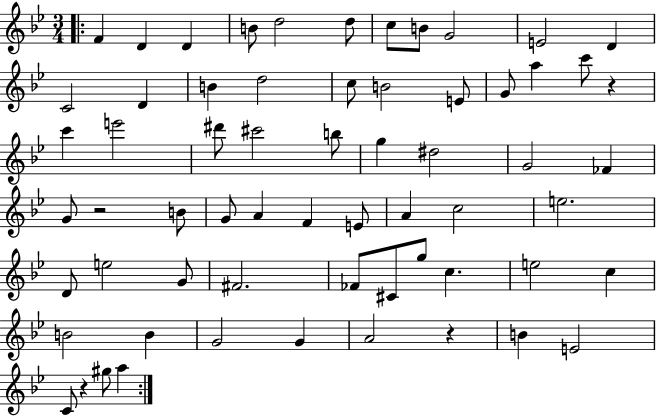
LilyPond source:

{
  \clef treble
  \numericTimeSignature
  \time 3/4
  \key bes \major
  \repeat volta 2 { \bar ".|:" f'4 d'4 d'4 | b'8 d''2 d''8 | c''8 b'8 g'2 | e'2 d'4 | \break c'2 d'4 | b'4 d''2 | c''8 b'2 e'8 | g'8 a''4 c'''8 r4 | \break c'''4 e'''2 | dis'''8 cis'''2 b''8 | g''4 dis''2 | g'2 fes'4 | \break g'8 r2 b'8 | g'8 a'4 f'4 e'8 | a'4 c''2 | e''2. | \break d'8 e''2 g'8 | fis'2. | fes'8 cis'8 g''8 c''4. | e''2 c''4 | \break b'2 b'4 | g'2 g'4 | a'2 r4 | b'4 e'2 | \break c'8 r4 gis''8 a''4 | }
}